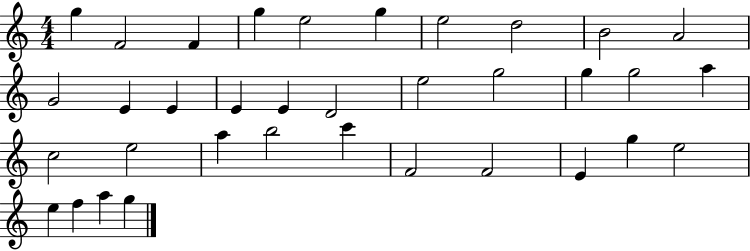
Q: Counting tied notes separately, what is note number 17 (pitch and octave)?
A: E5